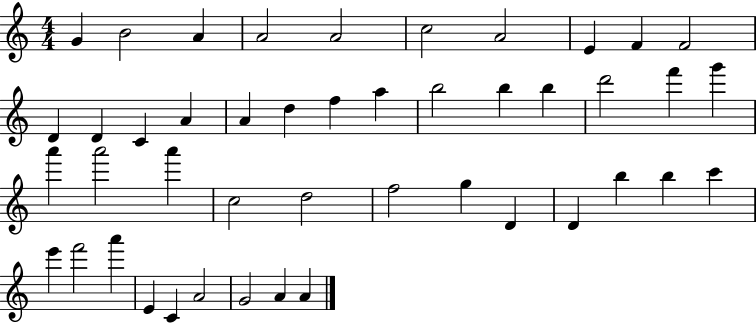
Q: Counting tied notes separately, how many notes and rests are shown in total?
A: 45